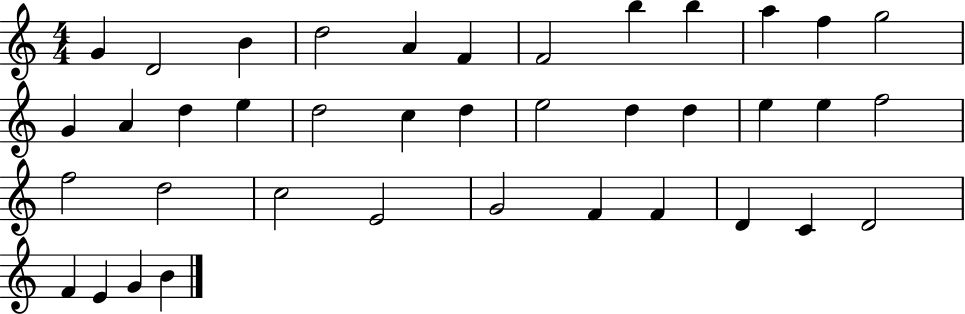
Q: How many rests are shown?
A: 0